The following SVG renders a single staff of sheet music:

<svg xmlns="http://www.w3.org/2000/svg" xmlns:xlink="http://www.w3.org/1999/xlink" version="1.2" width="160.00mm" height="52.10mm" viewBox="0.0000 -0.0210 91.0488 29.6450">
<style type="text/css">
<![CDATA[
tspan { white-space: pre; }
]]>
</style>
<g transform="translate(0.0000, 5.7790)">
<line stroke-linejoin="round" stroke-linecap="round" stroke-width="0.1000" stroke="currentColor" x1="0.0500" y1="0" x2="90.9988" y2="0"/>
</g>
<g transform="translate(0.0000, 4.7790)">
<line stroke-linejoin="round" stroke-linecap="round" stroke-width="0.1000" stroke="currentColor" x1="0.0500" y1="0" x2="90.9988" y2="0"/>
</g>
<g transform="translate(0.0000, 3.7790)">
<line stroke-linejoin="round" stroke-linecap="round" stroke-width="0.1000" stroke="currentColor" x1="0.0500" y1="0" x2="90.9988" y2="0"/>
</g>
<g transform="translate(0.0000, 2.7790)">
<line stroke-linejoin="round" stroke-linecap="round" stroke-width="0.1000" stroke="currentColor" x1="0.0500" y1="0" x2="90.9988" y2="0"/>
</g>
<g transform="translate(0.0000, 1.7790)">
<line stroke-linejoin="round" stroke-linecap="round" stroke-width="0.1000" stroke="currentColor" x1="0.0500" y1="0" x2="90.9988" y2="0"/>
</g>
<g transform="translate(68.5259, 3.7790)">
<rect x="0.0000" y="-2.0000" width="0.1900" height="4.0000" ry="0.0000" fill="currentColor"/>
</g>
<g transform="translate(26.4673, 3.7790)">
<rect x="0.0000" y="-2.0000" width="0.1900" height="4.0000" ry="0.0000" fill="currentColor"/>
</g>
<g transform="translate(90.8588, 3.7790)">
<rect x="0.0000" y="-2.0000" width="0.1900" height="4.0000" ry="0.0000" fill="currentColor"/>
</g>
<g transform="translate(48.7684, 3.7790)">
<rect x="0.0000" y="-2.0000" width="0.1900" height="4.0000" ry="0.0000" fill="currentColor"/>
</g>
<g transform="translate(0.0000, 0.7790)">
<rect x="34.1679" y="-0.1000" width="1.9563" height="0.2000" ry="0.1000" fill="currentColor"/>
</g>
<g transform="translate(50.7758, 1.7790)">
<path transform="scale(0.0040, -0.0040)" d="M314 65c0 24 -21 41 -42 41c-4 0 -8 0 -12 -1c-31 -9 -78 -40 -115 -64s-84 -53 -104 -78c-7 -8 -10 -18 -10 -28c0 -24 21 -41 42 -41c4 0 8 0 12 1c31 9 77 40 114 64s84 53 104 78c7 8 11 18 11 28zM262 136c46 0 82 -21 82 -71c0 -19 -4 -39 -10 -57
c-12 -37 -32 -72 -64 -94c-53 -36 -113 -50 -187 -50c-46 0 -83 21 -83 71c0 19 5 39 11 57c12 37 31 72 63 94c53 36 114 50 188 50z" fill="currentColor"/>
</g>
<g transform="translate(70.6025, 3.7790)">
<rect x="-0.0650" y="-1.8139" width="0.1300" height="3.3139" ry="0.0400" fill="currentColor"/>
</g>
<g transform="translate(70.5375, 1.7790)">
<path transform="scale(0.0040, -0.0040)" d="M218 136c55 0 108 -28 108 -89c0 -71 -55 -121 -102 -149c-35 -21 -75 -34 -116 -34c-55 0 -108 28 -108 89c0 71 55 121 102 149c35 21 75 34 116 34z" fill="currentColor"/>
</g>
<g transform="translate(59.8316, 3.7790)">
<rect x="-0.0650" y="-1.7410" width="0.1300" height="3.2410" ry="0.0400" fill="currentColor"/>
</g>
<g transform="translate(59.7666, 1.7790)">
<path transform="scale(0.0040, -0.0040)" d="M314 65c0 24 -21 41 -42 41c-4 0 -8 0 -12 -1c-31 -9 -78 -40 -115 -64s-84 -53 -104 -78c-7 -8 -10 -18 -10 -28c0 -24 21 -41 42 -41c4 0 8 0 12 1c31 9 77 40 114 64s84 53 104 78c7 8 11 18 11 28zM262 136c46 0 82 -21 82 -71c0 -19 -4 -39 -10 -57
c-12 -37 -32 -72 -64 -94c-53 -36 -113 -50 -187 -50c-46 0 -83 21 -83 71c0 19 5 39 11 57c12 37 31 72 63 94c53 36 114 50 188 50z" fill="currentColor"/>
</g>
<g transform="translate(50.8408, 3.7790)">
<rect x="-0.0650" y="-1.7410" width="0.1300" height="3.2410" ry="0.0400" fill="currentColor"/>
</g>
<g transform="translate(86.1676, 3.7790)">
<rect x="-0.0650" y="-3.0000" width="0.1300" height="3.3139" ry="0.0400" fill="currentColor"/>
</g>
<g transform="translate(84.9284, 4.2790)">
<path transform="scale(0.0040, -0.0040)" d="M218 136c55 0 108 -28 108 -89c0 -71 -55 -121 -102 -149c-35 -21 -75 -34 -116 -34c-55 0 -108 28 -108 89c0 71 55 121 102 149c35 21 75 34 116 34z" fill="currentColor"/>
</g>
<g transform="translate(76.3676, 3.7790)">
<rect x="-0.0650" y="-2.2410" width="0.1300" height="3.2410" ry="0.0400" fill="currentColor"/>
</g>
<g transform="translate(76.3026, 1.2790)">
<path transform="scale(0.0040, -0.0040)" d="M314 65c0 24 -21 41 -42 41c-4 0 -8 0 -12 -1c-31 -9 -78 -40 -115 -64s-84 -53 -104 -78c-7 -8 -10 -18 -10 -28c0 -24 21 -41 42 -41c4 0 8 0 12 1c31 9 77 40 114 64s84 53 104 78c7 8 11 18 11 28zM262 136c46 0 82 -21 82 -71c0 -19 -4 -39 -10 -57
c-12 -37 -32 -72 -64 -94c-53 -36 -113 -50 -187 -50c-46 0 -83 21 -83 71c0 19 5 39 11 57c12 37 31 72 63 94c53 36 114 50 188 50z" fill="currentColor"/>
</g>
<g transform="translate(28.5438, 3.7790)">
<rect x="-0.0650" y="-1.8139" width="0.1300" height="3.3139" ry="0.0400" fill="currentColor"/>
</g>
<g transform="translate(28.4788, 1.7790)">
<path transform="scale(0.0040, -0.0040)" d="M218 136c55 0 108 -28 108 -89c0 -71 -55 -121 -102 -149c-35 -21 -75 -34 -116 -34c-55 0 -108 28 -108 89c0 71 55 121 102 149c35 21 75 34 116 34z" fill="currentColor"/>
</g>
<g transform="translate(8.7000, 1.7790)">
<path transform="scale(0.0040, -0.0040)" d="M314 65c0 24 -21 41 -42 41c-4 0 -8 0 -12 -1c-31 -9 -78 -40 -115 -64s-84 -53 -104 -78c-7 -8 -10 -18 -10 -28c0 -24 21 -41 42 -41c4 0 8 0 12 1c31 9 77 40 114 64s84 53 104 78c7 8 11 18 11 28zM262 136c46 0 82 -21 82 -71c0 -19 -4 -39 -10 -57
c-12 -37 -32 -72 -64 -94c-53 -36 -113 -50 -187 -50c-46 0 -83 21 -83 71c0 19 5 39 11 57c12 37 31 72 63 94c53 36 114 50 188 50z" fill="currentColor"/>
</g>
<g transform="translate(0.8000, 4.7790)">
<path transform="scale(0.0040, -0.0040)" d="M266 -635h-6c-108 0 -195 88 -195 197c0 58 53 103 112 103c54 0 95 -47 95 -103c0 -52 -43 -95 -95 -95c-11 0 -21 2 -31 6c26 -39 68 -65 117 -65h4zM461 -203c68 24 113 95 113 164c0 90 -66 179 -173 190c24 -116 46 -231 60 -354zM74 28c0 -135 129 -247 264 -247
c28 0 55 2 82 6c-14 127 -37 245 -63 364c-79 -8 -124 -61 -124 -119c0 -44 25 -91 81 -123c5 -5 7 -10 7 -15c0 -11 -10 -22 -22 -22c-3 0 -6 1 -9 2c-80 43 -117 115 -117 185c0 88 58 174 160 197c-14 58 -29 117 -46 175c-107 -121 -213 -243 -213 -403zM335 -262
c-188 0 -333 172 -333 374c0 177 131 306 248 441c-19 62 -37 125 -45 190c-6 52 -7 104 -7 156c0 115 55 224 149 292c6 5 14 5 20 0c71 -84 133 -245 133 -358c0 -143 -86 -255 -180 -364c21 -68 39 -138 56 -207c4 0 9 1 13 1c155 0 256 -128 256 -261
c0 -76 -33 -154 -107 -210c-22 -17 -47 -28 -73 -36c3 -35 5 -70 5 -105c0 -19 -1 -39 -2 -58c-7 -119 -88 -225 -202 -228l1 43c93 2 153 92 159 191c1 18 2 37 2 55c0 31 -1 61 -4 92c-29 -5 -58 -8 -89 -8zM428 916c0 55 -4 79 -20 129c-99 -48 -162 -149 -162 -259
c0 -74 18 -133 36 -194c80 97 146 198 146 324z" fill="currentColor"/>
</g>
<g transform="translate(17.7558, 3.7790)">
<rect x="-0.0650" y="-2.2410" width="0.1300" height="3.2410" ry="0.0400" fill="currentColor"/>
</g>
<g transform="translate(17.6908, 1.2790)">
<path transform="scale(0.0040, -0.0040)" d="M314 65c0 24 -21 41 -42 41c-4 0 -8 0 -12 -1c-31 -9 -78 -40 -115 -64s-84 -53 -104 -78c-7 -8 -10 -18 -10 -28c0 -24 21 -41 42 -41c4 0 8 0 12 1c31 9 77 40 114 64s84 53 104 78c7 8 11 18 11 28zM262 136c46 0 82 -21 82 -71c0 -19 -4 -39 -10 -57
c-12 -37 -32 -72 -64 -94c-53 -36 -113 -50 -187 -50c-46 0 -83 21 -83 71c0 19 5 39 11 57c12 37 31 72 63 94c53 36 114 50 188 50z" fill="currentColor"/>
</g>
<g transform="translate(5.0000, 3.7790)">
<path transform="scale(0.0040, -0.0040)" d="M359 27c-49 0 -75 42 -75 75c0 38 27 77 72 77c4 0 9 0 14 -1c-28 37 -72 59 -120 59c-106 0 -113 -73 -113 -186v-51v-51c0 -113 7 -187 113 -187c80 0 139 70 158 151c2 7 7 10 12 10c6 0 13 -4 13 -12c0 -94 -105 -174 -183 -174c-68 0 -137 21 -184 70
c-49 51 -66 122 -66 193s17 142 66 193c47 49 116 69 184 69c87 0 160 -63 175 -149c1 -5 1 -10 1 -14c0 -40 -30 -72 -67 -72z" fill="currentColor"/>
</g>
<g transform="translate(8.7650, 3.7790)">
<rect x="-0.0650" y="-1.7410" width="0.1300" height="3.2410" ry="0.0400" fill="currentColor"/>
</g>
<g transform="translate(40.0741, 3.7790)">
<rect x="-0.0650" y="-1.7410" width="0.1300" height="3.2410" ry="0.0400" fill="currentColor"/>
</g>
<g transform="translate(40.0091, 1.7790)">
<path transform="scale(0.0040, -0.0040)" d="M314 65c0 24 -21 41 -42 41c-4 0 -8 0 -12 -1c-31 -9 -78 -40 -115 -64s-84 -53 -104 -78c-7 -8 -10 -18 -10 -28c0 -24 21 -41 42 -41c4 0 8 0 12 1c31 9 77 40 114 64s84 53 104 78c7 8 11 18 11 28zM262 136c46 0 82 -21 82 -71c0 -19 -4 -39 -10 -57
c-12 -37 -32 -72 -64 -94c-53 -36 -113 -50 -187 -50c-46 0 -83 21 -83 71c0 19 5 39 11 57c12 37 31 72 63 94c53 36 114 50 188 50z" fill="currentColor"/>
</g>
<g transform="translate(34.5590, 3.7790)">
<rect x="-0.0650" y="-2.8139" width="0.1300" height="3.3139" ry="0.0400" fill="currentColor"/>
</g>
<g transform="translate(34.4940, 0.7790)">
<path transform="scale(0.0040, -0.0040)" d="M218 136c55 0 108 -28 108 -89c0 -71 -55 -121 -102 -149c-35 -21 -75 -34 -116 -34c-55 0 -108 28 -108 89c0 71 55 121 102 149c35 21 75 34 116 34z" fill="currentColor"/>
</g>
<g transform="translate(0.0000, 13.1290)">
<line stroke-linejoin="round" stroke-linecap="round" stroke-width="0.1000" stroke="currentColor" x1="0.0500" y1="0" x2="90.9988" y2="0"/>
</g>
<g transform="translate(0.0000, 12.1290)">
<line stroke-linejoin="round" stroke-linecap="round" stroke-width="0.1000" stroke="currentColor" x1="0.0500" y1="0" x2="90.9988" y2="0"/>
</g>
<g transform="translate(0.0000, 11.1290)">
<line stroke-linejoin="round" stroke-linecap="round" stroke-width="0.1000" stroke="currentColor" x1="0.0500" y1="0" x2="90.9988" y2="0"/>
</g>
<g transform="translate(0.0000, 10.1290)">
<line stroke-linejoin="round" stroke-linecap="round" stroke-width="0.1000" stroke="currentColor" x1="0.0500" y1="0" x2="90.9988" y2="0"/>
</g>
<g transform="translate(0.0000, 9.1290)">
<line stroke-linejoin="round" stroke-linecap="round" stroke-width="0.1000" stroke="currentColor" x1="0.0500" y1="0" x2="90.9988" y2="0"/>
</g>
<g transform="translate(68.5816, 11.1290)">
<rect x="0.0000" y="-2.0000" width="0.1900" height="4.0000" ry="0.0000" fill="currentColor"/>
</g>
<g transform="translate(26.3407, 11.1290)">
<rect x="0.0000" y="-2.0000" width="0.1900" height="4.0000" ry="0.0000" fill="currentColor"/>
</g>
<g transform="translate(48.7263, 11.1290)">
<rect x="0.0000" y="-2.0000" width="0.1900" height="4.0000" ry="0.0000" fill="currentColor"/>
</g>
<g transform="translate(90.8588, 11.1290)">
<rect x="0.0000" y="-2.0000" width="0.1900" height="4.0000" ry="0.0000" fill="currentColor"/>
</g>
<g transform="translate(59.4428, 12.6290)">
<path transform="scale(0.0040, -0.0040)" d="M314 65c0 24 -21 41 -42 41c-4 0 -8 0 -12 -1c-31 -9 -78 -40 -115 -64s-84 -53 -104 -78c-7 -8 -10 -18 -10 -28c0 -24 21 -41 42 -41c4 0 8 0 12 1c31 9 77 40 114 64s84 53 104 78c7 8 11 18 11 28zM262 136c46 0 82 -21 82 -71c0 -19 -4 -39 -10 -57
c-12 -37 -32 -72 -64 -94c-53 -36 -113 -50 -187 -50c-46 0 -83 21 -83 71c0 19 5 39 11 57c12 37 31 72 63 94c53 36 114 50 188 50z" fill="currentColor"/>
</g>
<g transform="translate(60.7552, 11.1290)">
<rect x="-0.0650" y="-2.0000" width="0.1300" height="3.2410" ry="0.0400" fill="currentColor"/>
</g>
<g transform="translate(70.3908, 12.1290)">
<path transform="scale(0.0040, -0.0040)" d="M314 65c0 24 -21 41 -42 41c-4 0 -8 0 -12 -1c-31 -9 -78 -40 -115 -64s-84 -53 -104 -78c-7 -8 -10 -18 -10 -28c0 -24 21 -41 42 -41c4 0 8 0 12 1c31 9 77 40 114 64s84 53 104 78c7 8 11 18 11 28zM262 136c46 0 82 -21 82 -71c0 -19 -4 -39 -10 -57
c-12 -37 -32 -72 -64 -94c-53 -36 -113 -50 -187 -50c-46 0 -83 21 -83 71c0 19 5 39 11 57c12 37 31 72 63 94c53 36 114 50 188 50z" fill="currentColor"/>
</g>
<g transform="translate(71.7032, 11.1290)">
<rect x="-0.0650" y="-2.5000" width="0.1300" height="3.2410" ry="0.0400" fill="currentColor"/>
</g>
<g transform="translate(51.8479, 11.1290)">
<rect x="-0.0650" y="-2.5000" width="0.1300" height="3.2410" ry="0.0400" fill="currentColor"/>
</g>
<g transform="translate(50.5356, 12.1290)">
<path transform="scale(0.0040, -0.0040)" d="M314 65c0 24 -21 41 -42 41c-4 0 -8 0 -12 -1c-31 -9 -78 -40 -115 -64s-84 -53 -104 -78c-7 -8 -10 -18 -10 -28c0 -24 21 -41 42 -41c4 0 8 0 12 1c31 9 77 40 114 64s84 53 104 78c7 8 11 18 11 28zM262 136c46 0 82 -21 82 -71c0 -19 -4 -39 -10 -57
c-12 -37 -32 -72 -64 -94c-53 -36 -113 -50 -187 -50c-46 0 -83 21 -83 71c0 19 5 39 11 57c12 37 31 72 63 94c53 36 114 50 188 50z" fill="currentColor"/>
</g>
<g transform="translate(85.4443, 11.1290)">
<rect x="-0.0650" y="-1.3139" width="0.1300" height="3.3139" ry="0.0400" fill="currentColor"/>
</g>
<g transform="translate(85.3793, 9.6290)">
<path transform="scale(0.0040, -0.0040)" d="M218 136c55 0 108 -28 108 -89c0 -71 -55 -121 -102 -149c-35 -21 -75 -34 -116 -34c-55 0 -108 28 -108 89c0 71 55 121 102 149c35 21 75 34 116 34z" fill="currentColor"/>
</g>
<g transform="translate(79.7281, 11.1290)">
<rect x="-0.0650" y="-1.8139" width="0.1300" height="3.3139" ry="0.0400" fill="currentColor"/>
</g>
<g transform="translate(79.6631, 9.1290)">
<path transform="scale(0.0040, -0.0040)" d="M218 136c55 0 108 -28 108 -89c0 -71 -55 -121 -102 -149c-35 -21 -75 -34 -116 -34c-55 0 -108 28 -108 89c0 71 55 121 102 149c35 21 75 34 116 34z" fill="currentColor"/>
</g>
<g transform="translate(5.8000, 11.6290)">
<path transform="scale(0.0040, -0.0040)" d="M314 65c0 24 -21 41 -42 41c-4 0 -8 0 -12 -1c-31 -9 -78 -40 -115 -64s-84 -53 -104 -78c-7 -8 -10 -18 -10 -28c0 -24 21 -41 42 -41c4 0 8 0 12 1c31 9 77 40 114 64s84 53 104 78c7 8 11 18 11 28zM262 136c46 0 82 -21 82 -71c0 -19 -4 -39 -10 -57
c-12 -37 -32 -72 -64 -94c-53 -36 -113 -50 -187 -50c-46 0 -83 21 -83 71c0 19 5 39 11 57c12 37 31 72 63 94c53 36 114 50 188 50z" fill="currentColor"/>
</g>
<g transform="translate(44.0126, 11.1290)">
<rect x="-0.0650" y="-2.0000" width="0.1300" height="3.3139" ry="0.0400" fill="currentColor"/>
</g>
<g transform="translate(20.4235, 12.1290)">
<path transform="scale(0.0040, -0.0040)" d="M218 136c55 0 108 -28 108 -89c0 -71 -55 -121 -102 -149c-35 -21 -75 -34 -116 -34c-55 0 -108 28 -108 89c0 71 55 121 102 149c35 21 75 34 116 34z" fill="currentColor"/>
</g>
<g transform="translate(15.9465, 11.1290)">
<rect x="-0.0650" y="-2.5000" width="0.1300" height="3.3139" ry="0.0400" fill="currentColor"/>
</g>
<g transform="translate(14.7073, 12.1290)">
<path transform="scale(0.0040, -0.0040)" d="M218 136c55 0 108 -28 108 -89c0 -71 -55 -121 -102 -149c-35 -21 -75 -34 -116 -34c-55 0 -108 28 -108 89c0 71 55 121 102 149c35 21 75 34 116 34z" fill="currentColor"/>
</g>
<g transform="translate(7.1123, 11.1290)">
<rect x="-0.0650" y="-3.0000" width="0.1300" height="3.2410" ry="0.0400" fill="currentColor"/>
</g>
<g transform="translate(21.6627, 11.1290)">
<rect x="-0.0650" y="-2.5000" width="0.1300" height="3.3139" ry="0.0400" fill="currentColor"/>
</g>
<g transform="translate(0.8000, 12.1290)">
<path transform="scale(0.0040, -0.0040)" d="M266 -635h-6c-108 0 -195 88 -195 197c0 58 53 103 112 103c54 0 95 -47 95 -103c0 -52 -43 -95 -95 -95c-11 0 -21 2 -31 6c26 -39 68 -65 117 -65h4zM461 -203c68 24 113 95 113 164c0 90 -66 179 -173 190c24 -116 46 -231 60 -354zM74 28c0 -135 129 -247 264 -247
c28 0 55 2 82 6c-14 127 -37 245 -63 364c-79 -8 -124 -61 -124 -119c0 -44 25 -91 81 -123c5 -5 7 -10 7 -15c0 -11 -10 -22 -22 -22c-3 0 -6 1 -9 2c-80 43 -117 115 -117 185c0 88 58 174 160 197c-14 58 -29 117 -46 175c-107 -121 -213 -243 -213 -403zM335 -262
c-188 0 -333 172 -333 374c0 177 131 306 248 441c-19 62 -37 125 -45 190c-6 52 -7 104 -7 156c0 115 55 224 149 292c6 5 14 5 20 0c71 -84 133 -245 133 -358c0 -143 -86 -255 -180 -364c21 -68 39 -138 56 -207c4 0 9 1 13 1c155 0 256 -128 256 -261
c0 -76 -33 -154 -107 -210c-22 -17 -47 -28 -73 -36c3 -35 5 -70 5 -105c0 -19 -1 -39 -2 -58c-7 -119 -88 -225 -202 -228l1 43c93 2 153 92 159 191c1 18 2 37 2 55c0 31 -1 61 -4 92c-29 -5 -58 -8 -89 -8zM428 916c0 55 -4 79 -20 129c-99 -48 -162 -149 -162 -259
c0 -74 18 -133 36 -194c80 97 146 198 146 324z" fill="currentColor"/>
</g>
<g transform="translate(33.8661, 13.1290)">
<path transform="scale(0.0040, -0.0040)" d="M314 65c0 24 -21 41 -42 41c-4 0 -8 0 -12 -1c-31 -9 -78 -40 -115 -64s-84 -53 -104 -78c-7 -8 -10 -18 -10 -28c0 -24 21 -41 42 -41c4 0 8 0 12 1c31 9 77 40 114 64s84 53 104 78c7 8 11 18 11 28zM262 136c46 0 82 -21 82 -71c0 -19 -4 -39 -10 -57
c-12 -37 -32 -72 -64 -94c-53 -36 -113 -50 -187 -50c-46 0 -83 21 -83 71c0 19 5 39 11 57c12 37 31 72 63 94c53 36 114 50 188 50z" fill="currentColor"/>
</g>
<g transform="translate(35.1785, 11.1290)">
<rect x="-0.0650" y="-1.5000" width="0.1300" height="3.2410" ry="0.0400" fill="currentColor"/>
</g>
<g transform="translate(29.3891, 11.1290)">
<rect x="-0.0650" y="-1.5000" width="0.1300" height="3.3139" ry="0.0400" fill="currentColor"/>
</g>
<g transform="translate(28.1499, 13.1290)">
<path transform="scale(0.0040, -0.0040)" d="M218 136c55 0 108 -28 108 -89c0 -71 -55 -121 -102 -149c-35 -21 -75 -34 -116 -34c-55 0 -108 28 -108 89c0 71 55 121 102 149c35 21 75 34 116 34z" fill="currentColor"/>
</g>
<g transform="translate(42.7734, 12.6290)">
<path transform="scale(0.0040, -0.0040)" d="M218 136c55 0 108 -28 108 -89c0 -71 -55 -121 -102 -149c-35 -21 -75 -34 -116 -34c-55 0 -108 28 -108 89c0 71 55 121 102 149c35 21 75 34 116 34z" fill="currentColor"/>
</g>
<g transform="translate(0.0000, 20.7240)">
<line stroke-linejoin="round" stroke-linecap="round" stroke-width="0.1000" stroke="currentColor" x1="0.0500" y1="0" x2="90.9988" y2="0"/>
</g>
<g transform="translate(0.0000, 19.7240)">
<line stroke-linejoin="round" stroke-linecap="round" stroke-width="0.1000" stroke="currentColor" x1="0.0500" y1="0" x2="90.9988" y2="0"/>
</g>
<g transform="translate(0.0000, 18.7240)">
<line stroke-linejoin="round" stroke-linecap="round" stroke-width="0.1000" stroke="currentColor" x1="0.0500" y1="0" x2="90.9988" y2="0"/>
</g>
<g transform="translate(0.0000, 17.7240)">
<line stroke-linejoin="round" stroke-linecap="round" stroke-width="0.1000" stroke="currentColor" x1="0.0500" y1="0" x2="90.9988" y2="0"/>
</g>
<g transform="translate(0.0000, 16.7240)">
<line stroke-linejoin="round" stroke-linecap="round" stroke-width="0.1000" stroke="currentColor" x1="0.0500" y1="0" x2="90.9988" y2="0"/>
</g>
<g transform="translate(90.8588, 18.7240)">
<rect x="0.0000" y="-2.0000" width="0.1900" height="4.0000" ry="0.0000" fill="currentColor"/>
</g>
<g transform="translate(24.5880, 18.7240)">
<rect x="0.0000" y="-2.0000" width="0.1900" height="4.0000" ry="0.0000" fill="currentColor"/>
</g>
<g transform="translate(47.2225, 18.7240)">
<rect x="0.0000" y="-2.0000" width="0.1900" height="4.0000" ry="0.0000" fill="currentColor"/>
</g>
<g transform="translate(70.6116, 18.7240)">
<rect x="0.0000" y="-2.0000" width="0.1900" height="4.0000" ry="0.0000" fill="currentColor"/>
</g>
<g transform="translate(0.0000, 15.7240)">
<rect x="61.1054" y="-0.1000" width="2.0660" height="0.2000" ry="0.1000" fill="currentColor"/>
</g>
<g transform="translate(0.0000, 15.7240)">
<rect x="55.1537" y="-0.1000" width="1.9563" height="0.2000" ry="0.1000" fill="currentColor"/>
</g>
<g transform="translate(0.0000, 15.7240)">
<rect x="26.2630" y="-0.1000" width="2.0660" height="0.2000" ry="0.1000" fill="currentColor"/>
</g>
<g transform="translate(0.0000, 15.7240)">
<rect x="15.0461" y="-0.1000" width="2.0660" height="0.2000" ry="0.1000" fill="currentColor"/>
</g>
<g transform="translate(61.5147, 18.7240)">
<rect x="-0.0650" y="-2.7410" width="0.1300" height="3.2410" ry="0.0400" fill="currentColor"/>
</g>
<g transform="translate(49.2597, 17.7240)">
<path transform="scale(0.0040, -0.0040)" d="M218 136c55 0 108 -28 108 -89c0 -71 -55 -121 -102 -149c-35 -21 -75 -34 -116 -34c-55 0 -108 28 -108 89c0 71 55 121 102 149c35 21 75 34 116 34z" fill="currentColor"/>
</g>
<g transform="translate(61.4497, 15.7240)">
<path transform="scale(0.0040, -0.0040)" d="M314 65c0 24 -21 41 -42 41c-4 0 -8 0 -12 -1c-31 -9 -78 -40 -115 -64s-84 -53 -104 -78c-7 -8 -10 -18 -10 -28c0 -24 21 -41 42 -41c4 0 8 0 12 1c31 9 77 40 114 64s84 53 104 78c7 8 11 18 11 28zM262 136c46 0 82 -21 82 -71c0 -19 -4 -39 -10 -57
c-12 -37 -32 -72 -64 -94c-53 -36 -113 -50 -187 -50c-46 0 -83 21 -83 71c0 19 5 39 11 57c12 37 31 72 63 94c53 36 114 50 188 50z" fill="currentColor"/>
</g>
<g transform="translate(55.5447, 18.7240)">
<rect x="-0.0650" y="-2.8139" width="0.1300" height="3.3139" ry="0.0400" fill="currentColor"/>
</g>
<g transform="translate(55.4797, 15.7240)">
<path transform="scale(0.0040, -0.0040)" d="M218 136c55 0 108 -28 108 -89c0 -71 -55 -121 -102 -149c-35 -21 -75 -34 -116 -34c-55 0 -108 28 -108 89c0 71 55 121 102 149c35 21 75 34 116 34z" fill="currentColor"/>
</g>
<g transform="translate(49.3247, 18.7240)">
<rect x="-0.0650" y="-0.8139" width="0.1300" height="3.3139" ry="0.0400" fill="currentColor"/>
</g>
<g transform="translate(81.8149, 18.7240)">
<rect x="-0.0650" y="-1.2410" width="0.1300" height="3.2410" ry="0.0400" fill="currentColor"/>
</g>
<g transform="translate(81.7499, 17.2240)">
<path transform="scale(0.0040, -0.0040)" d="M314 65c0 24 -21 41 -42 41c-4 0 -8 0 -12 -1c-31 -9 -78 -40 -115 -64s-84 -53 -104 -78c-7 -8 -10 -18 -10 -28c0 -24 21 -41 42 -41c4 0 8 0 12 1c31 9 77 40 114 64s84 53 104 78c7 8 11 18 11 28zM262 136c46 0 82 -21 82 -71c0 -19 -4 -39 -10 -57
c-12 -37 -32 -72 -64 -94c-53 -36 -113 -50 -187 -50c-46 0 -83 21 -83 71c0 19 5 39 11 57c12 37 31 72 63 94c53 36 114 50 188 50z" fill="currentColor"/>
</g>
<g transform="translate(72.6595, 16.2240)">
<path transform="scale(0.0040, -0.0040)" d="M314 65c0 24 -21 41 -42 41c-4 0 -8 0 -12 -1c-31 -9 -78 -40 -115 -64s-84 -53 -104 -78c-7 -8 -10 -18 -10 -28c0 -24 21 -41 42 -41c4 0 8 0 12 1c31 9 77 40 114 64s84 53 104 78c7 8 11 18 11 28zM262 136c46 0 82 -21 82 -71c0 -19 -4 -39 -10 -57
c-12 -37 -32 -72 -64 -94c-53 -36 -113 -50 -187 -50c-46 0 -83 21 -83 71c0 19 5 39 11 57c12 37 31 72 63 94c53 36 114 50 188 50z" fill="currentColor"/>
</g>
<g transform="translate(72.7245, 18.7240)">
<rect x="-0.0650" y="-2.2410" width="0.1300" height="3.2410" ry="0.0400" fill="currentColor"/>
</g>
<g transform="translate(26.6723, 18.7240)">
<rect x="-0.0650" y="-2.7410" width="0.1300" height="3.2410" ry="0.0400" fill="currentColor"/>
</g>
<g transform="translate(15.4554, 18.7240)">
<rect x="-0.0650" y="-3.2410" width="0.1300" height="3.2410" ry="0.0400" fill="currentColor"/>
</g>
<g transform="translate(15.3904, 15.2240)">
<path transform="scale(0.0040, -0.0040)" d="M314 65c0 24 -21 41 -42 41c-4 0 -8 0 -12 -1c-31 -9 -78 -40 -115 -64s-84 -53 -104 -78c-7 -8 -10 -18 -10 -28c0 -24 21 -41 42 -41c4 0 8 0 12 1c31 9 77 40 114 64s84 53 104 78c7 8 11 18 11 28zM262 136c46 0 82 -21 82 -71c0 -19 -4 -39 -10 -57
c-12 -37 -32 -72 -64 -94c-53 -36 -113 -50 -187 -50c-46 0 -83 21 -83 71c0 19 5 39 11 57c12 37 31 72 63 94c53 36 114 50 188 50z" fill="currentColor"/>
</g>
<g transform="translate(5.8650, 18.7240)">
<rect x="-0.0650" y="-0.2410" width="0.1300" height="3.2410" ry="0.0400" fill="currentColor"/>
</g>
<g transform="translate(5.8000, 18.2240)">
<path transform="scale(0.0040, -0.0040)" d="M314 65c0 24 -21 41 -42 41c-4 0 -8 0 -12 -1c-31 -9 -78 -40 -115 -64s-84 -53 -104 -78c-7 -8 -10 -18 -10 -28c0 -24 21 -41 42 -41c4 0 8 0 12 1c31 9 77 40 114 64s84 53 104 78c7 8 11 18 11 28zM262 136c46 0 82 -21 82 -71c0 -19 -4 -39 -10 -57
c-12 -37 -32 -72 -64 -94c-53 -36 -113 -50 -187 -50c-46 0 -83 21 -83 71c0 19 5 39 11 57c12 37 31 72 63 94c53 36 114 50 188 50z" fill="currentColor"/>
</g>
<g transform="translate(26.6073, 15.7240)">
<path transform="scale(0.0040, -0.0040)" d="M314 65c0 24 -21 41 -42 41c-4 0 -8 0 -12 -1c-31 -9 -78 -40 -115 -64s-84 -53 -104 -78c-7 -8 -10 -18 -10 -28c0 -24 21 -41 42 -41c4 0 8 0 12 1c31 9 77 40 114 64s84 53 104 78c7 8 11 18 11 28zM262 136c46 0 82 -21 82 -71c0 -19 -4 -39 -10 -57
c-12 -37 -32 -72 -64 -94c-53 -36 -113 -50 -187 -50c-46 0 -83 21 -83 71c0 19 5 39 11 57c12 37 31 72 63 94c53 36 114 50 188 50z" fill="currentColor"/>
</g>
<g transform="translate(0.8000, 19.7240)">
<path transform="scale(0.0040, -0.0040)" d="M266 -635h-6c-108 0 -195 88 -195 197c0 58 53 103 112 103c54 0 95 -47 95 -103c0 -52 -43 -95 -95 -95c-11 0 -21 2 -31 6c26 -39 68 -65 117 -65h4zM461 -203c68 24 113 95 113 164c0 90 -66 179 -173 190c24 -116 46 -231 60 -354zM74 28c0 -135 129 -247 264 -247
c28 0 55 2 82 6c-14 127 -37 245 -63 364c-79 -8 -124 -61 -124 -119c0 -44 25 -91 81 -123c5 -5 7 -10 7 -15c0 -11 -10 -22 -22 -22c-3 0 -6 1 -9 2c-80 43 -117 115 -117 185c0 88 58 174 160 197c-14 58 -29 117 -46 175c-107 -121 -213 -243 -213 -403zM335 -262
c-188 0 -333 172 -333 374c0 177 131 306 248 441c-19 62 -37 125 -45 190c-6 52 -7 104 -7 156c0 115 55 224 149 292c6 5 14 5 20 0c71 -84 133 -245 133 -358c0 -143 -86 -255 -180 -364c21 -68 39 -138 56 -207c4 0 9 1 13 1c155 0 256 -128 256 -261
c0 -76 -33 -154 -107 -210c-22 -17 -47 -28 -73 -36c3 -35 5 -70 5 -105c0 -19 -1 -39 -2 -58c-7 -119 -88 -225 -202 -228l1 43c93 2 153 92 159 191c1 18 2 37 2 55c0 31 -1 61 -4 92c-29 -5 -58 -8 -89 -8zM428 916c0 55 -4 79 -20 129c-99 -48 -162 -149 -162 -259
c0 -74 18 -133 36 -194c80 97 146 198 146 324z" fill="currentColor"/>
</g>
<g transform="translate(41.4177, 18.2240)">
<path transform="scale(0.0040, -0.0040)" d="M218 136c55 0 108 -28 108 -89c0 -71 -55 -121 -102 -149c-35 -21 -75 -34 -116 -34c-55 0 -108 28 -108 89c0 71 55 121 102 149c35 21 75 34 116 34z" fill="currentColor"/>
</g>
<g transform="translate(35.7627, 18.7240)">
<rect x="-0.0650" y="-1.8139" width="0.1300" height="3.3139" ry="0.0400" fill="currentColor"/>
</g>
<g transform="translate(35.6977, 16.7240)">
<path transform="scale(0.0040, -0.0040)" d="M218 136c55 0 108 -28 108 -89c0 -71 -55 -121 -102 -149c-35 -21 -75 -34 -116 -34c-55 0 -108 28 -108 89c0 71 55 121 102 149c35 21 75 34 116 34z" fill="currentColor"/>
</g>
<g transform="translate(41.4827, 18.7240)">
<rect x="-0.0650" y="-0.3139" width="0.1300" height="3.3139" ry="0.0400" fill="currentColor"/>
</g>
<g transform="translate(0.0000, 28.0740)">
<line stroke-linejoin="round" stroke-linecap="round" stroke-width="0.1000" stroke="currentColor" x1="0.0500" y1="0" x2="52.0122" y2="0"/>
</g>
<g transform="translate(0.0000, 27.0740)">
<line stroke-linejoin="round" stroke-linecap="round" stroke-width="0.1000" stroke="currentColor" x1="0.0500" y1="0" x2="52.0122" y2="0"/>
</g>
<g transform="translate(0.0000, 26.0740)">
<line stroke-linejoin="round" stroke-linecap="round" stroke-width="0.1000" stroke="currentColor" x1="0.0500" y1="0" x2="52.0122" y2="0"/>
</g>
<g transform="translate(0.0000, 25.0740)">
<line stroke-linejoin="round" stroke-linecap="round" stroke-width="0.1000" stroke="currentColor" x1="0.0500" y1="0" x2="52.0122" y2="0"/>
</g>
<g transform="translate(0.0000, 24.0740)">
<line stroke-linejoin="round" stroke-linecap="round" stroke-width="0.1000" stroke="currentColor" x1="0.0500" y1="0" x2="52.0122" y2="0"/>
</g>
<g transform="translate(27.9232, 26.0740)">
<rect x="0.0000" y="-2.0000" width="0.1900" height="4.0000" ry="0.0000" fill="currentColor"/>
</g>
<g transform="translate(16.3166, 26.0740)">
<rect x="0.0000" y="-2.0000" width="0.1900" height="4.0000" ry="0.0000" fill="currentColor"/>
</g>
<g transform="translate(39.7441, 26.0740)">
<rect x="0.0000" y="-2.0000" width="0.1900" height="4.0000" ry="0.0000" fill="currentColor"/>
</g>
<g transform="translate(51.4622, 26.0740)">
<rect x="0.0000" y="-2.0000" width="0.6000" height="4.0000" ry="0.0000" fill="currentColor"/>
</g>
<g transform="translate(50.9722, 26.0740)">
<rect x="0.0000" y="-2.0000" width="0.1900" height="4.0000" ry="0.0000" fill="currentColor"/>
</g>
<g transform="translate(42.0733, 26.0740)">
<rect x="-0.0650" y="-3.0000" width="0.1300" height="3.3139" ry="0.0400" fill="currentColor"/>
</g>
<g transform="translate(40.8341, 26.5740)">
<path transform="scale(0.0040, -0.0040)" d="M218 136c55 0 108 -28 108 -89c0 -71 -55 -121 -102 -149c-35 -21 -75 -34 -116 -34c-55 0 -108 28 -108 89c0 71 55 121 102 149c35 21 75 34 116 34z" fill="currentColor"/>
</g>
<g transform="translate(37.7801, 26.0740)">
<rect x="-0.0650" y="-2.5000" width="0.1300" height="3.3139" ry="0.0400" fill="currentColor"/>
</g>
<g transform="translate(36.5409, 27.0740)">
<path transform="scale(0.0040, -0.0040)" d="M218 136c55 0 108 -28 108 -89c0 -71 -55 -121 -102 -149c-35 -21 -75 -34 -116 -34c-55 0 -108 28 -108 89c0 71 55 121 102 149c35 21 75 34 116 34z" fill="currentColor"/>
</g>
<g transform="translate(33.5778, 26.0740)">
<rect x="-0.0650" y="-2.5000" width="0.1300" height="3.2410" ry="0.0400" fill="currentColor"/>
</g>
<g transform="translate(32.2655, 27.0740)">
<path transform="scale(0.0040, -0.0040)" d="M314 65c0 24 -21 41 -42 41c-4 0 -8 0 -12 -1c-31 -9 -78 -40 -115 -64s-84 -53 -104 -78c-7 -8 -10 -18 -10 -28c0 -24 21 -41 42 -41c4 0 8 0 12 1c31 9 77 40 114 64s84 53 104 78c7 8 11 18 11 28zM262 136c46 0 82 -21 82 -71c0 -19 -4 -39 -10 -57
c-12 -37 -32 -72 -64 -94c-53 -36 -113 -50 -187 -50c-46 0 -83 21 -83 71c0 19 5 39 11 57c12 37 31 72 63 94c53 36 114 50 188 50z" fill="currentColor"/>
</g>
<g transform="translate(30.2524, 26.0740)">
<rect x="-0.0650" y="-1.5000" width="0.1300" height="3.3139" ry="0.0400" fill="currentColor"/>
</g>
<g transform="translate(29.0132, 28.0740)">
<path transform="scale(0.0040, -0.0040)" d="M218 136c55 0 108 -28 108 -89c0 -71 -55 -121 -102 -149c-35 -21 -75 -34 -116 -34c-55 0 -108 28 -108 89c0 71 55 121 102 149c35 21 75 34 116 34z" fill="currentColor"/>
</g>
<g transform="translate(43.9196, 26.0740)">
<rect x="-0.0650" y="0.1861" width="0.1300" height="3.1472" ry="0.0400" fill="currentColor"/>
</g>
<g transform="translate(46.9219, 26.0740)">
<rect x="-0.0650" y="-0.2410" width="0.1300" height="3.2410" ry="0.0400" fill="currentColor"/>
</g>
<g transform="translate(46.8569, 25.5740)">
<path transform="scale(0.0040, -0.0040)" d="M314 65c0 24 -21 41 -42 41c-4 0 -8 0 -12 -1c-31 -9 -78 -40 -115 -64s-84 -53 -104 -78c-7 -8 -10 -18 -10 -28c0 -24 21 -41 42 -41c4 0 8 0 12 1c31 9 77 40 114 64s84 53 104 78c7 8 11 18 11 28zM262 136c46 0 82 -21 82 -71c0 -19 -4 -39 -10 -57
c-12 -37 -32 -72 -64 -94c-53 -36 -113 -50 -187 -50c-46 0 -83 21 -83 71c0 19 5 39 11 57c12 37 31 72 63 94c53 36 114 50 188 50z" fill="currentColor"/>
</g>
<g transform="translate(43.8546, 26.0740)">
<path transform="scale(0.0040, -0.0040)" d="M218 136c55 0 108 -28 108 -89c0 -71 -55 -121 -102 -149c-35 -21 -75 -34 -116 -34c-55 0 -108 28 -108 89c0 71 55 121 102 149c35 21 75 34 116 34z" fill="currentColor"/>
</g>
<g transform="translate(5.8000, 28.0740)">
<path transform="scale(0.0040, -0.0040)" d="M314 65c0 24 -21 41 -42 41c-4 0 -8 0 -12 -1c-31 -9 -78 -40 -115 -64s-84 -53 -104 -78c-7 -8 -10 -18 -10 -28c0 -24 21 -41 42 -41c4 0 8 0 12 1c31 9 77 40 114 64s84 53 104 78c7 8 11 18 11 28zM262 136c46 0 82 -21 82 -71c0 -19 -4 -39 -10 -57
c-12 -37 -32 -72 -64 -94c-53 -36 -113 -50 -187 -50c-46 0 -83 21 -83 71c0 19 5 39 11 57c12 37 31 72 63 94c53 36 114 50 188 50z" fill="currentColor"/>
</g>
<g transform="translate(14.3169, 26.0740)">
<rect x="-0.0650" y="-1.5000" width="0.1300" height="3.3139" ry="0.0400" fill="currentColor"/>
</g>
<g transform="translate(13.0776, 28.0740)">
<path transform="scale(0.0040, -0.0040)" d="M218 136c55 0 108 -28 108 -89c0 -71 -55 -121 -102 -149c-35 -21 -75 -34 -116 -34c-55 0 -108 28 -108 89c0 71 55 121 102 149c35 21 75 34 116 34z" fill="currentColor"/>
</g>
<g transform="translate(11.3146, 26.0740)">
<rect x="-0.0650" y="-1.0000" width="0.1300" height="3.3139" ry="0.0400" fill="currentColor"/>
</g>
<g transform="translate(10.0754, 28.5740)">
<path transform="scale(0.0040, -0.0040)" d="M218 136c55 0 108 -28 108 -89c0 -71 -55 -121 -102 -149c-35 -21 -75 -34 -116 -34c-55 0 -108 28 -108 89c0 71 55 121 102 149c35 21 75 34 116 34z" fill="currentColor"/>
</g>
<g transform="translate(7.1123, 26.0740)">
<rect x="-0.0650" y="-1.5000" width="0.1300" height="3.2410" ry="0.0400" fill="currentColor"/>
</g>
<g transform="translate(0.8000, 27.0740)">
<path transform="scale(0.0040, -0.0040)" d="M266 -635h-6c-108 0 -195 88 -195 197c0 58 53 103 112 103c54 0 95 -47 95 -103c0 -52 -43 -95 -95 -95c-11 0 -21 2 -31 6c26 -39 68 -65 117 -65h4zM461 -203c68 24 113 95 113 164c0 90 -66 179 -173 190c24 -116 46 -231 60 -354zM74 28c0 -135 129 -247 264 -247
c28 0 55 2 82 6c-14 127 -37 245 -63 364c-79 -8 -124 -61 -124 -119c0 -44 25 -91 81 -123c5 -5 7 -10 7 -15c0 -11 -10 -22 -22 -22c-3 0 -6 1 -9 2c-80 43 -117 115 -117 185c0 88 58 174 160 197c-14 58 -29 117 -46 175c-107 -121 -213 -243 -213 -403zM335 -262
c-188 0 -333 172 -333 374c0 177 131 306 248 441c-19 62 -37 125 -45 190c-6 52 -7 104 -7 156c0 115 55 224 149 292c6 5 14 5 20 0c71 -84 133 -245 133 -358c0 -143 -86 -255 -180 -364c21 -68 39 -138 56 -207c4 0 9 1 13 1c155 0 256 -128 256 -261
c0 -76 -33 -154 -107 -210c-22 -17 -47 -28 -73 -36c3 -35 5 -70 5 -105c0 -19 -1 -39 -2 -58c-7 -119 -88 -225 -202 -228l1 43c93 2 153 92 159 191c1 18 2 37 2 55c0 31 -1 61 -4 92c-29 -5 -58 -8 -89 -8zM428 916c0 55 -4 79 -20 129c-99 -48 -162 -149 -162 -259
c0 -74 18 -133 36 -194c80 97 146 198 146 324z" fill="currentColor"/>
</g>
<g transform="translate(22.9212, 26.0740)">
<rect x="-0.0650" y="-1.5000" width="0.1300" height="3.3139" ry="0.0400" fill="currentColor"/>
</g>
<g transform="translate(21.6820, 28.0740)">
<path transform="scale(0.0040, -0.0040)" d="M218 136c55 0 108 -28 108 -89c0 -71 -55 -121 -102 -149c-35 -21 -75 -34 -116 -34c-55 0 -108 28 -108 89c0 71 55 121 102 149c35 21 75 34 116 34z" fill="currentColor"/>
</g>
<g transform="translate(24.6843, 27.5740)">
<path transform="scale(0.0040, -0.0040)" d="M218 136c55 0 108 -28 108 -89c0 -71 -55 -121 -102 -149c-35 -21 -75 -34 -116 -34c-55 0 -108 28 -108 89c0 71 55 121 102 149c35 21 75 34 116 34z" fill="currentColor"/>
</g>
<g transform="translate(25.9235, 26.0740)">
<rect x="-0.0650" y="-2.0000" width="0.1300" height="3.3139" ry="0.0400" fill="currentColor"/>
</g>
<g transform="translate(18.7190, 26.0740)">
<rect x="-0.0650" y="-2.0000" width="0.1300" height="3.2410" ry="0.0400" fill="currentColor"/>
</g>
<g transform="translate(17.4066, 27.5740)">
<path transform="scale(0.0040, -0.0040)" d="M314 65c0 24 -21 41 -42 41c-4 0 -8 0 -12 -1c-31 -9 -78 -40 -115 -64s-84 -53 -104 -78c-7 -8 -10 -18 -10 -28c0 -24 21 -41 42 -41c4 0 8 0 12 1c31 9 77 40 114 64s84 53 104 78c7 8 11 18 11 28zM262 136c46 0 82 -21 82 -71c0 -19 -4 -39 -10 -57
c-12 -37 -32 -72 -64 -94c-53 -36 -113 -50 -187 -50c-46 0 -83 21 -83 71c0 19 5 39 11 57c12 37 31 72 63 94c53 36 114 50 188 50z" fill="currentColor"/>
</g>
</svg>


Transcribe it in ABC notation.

X:1
T:
M:C
L:1/8
K:C
f4 g4 | f2 a2 f4 | f4 f4 | f2 g4 A2 |
A4 G2 G2 | E2 E4 F2 | G4 F4 | G4 f2 e2 |
c4 b4 | a4 f2 c2 | d2 a2 a4 | g4 e4 |
E4 D2 E2 | F4 E2 F2 | E2 G4 G2 | A2 B2 c4 |]